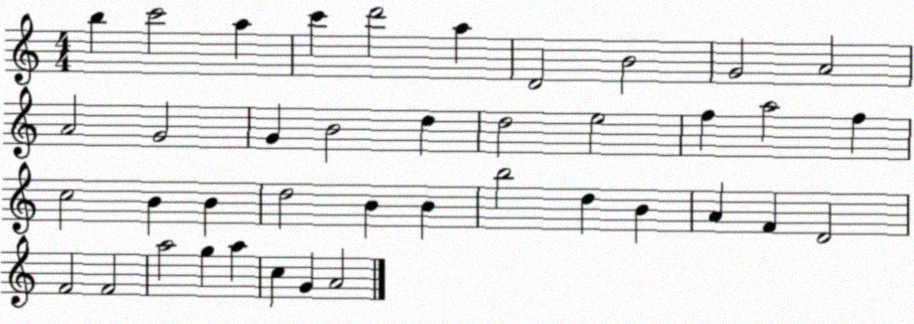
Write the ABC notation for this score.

X:1
T:
M:4/4
L:1/8
K:C
b2 c'4 a2 | c'2 d'4 a2 | D4 B4 | G4 A4 |
A4 G4 | G2 B4 d2 | d4 e4 | f2 a4 f2 |
c4 B2 B2 | d4 B2 B2 | b4 d2 B2 | A2 F2 D4 |
F4 F4 | a4 g2 a2 | c2 G2 A4 |]